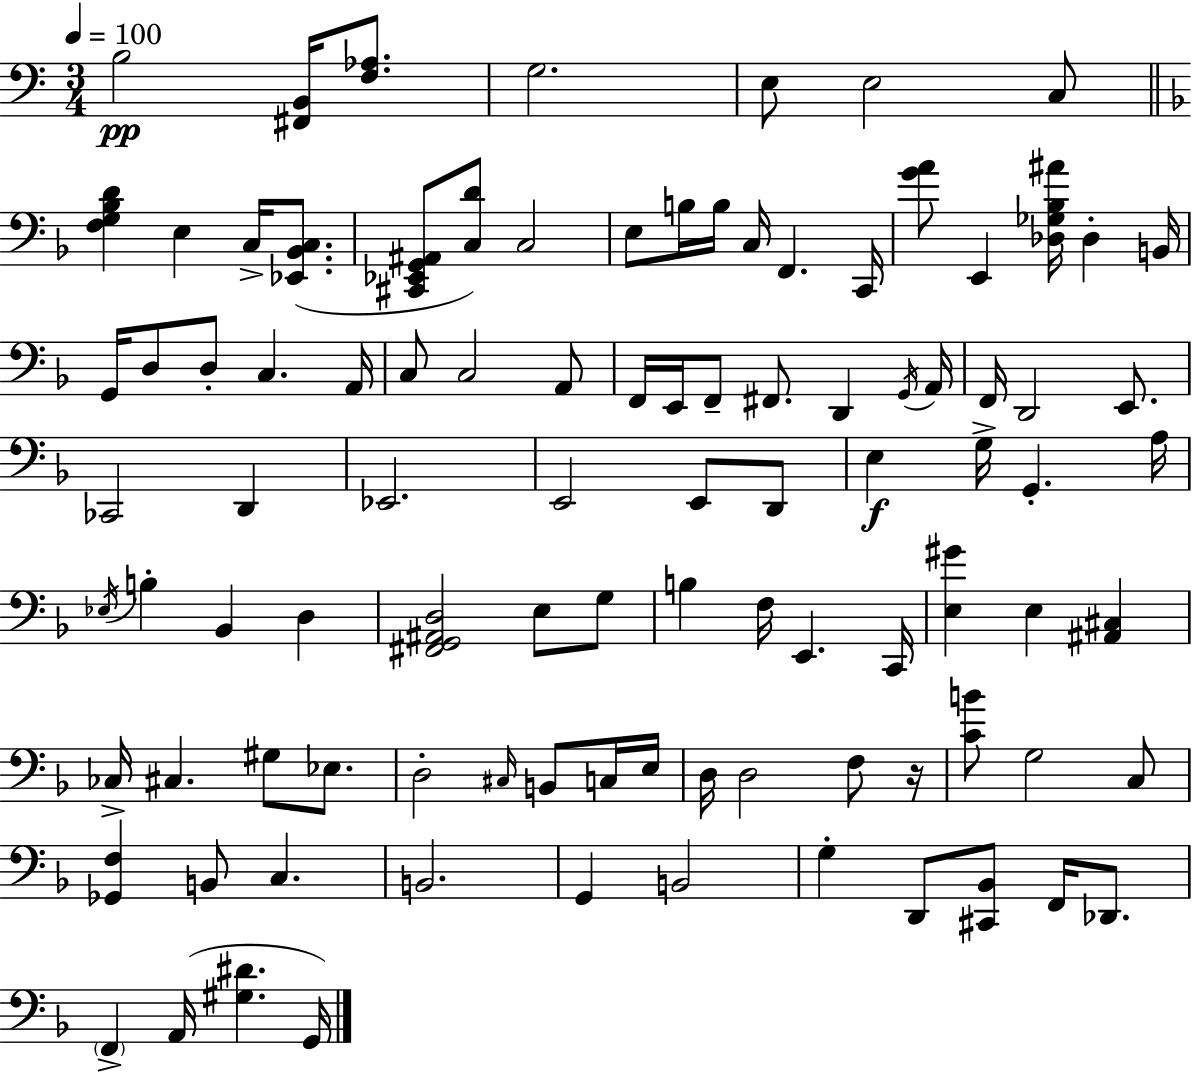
{
  \clef bass
  \numericTimeSignature
  \time 3/4
  \key a \minor
  \tempo 4 = 100
  b2\pp <fis, b,>16 <f aes>8. | g2. | e8 e2 c8 | \bar "||" \break \key f \major <f g bes d'>4 e4 c16-> <ees, bes, c>8.( | <cis, ees, g, ais,>8 <c d'>8) c2 | e8 b16 b16 c16 f,4. c,16 | <g' a'>8 e,4 <des ges bes ais'>16 des4-. b,16 | \break g,16 d8 d8-. c4. a,16 | c8 c2 a,8 | f,16 e,16 f,8-- fis,8. d,4 \acciaccatura { g,16 } a,16 | f,16 d,2 e,8. | \break ces,2 d,4 | ees,2. | e,2 e,8 d,8 | e4\f g16-> g,4.-. a16 | \break \acciaccatura { ees16 } b4-. bes,4 d4 | <fis, g, ais, d>2 e8 g8 | b4 f16 e,4. c,16 | <e gis'>4 e4 <ais, cis>4 | \break ces16-> cis4. gis8 ees8. | d2-. \grace { cis16 } b,8 c16 e16 | d16 d2 f8 r16 | <c' b'>8 g2 c8 | \break <ges, f>4 b,8 c4. | b,2. | g,4 b,2 | g4-. d,8 <cis, bes,>8 f,16 des,8. | \break \parenthesize f,4-> a,16( <gis dis'>4. g,16) | \bar "|."
}